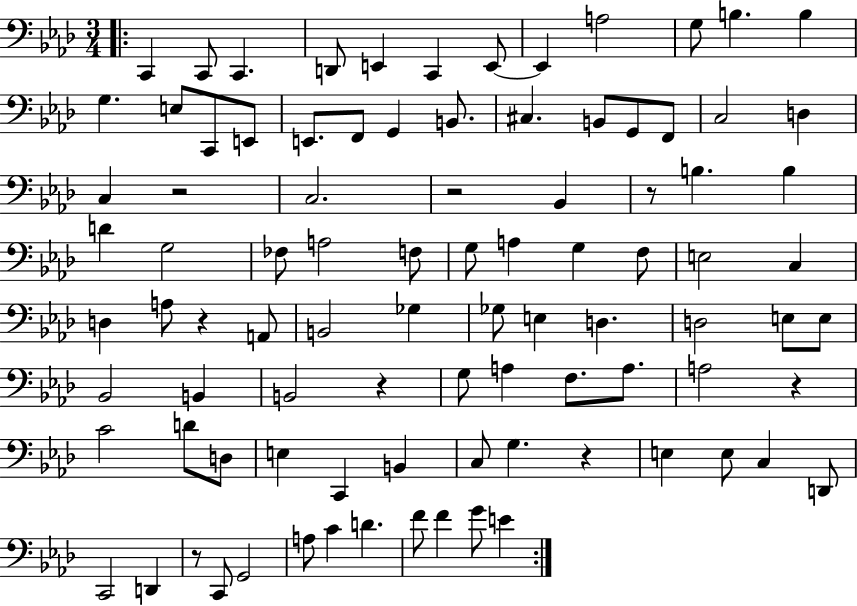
{
  \clef bass
  \numericTimeSignature
  \time 3/4
  \key aes \major
  \repeat volta 2 { \bar ".|:" c,4 c,8 c,4. | d,8 e,4 c,4 e,8~ | e,4 a2 | g8 b4. b4 | \break g4. e8 c,8 e,8 | e,8. f,8 g,4 b,8. | cis4. b,8 g,8 f,8 | c2 d4 | \break c4 r2 | c2. | r2 bes,4 | r8 b4. b4 | \break d'4 g2 | fes8 a2 f8 | g8 a4 g4 f8 | e2 c4 | \break d4 a8 r4 a,8 | b,2 ges4 | ges8 e4 d4. | d2 e8 e8 | \break bes,2 b,4 | b,2 r4 | g8 a4 f8. a8. | a2 r4 | \break c'2 d'8 d8 | e4 c,4 b,4 | c8 g4. r4 | e4 e8 c4 d,8 | \break c,2 d,4 | r8 c,8 g,2 | a8 c'4 d'4. | f'8 f'4 g'8 e'4 | \break }
}